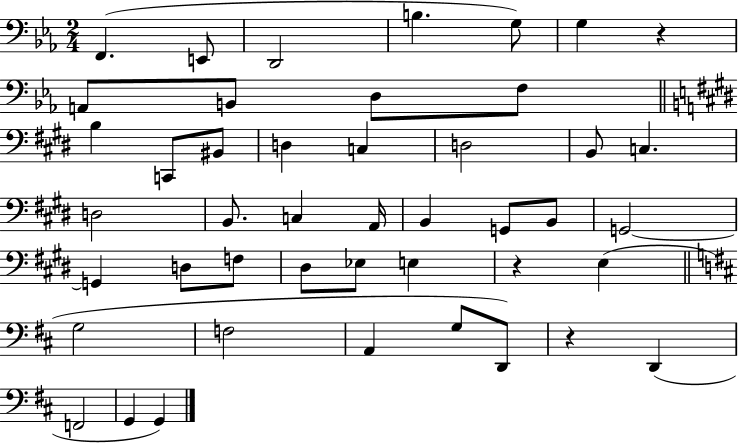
X:1
T:
M:2/4
L:1/8
K:Eb clef=bass
(F,,3 =E,, | D,,4 | =B,3 G,) | G,2 z2 |
=A,, =B,, D, F, ||
K:E clef=bass
B,2 =C,, ^B,, | =D,2 =C,2 | =D,4 | B,, =C,3 |
=D,4 | B,,3/2 =C,2 A,,/2 | B,,2 =G,, B,, | =G,,4- |
=G,,2 =D, =F, | D, _E, =E,2 | z2 (E,2 ||
K:D clef=bass
G,4 | =F,4 | A,,2 G, D,,) | z2 (D,,2 |
=F,,4 | G,,2 G,,2) |]